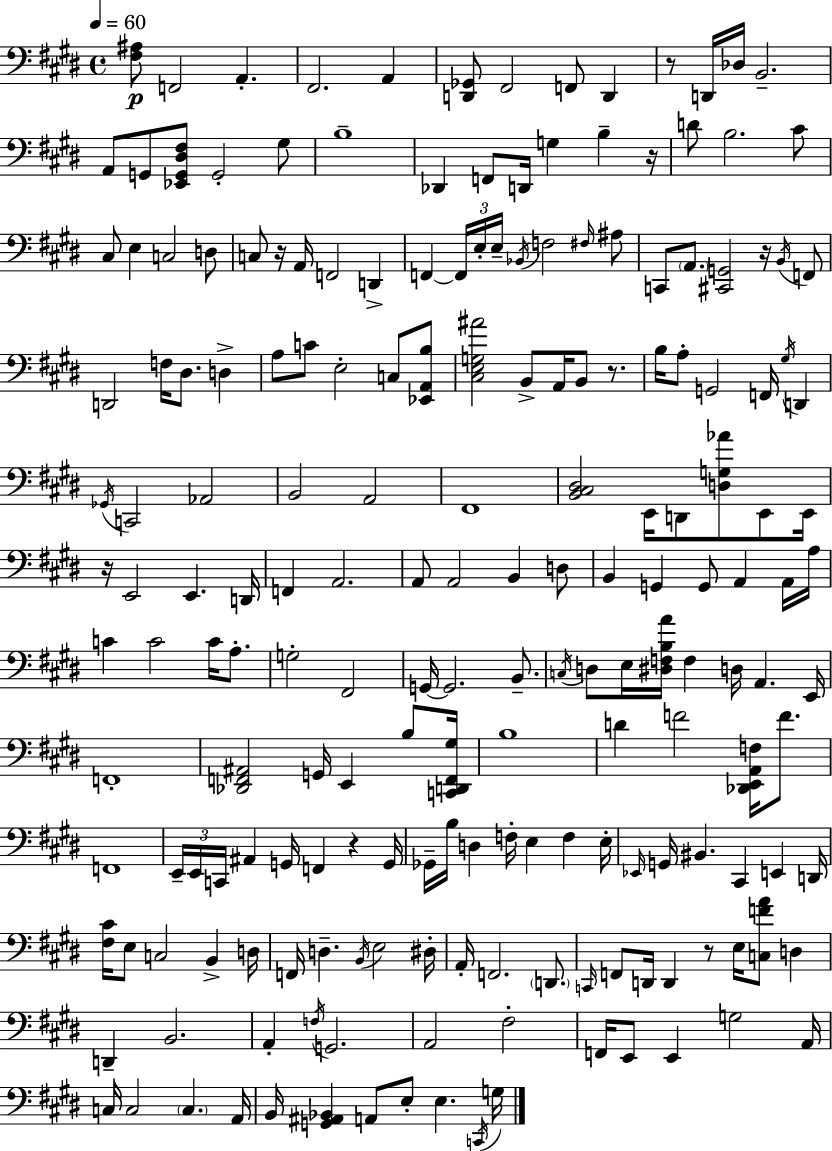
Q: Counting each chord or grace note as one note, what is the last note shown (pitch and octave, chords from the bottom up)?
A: G3